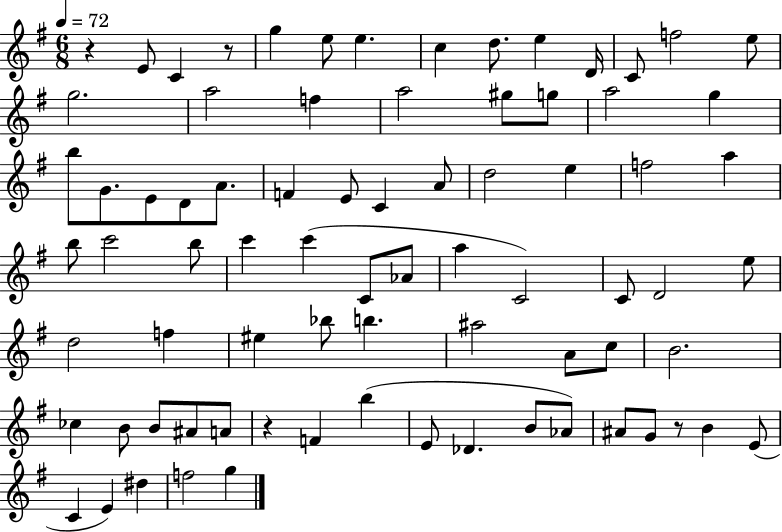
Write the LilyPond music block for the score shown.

{
  \clef treble
  \numericTimeSignature
  \time 6/8
  \key g \major
  \tempo 4 = 72
  r4 e'8 c'4 r8 | g''4 e''8 e''4. | c''4 d''8. e''4 d'16 | c'8 f''2 e''8 | \break g''2. | a''2 f''4 | a''2 gis''8 g''8 | a''2 g''4 | \break b''8 g'8. e'8 d'8 a'8. | f'4 e'8 c'4 a'8 | d''2 e''4 | f''2 a''4 | \break b''8 c'''2 b''8 | c'''4 c'''4( c'8 aes'8 | a''4 c'2) | c'8 d'2 e''8 | \break d''2 f''4 | eis''4 bes''8 b''4. | ais''2 a'8 c''8 | b'2. | \break ces''4 b'8 b'8 ais'8 a'8 | r4 f'4 b''4( | e'8 des'4. b'8 aes'8) | ais'8 g'8 r8 b'4 e'8( | \break c'4 e'4) dis''4 | f''2 g''4 | \bar "|."
}